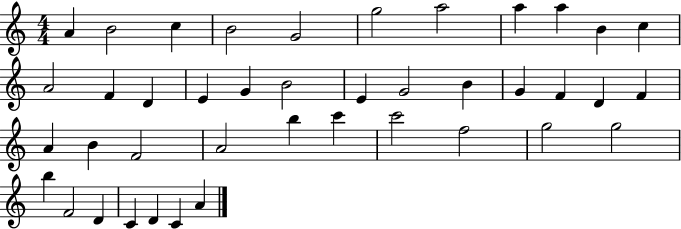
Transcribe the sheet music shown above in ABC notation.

X:1
T:
M:4/4
L:1/8
K:C
A2 B4 c2 | B4 G4 | g4 a4 | a2 a2 B2 c2 |
A4 F2 D2 | E2 G2 B4 | E2 G4 B2 | G2 F2 D2 F2 |
A2 B2 F4 | A4 b2 c'2 | c'4 f4 | g4 g4 |
b2 F4 D2 | C2 D2 C2 A2 |]